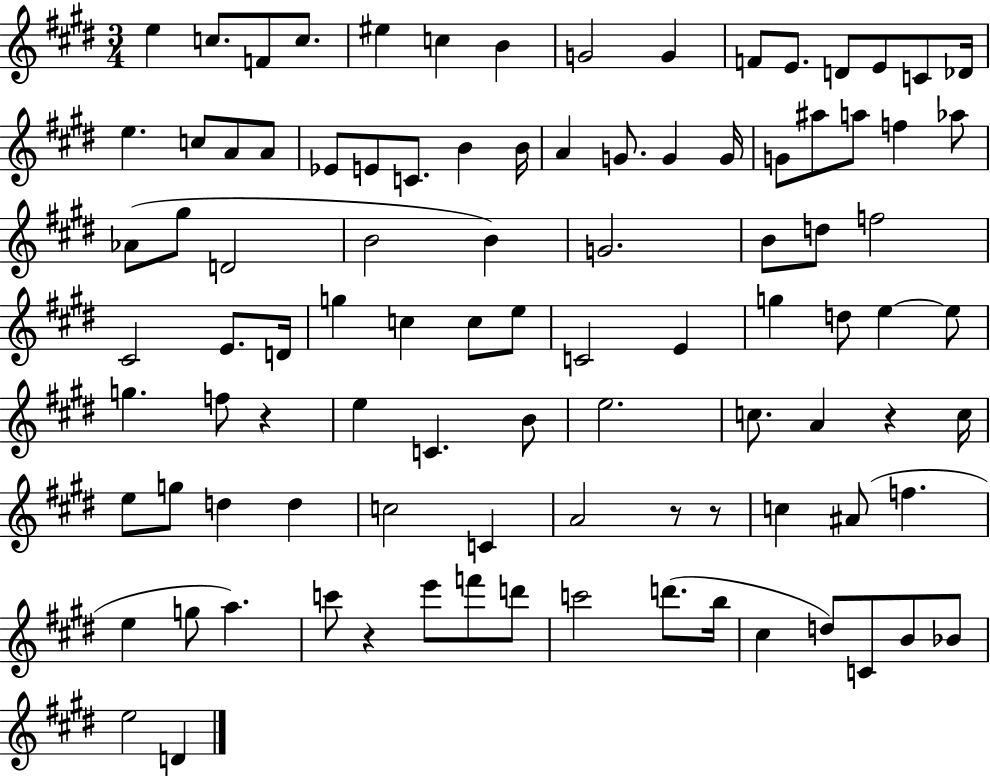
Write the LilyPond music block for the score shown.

{
  \clef treble
  \numericTimeSignature
  \time 3/4
  \key e \major
  e''4 c''8. f'8 c''8. | eis''4 c''4 b'4 | g'2 g'4 | f'8 e'8. d'8 e'8 c'8 des'16 | \break e''4. c''8 a'8 a'8 | ees'8 e'8 c'8. b'4 b'16 | a'4 g'8. g'4 g'16 | g'8 ais''8 a''8 f''4 aes''8 | \break aes'8( gis''8 d'2 | b'2 b'4) | g'2. | b'8 d''8 f''2 | \break cis'2 e'8. d'16 | g''4 c''4 c''8 e''8 | c'2 e'4 | g''4 d''8 e''4~ e''8 | \break g''4. f''8 r4 | e''4 c'4. b'8 | e''2. | c''8. a'4 r4 c''16 | \break e''8 g''8 d''4 d''4 | c''2 c'4 | a'2 r8 r8 | c''4 ais'8( f''4. | \break e''4 g''8 a''4.) | c'''8 r4 e'''8 f'''8 d'''8 | c'''2 d'''8.( b''16 | cis''4 d''8) c'8 b'8 bes'8 | \break e''2 d'4 | \bar "|."
}